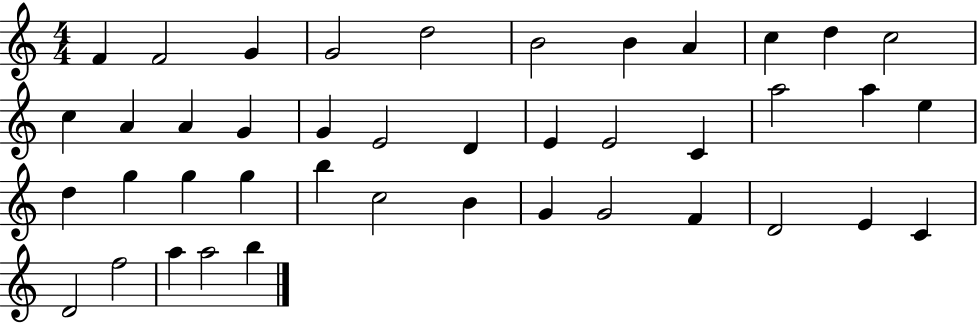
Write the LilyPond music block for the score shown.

{
  \clef treble
  \numericTimeSignature
  \time 4/4
  \key c \major
  f'4 f'2 g'4 | g'2 d''2 | b'2 b'4 a'4 | c''4 d''4 c''2 | \break c''4 a'4 a'4 g'4 | g'4 e'2 d'4 | e'4 e'2 c'4 | a''2 a''4 e''4 | \break d''4 g''4 g''4 g''4 | b''4 c''2 b'4 | g'4 g'2 f'4 | d'2 e'4 c'4 | \break d'2 f''2 | a''4 a''2 b''4 | \bar "|."
}